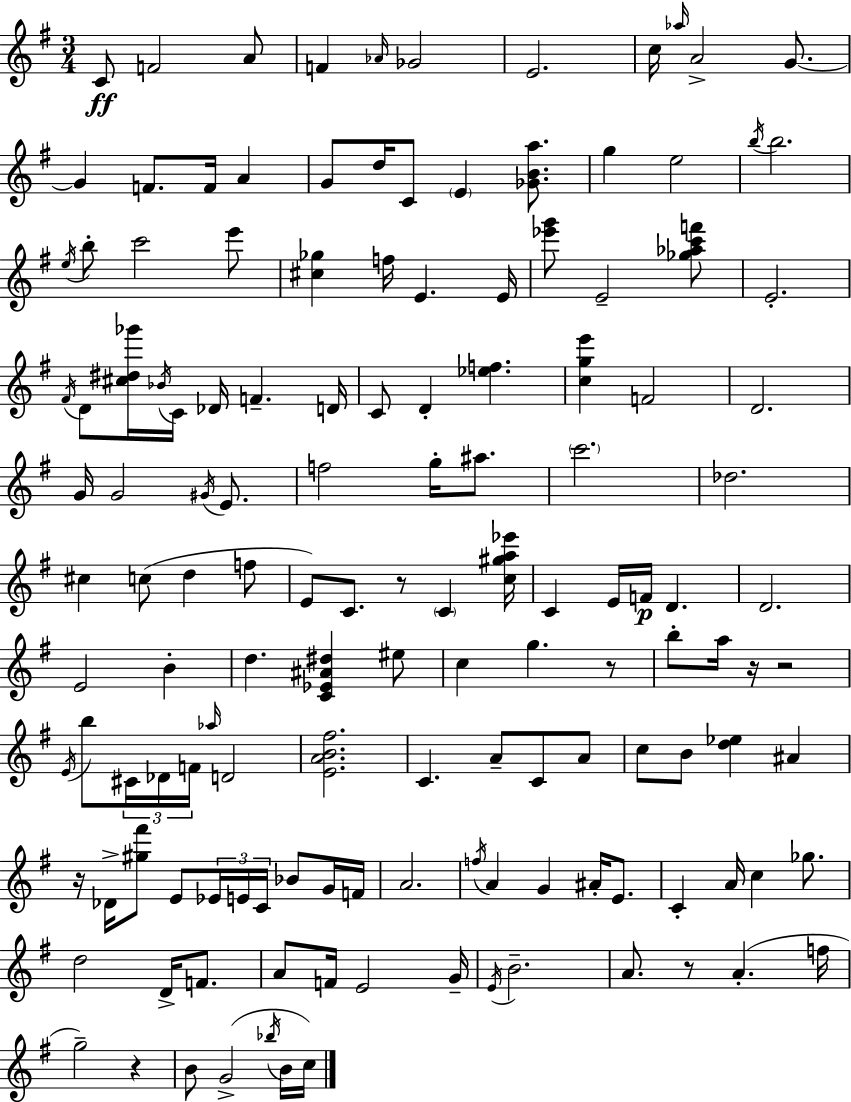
X:1
T:
M:3/4
L:1/8
K:Em
!ff!C =F4 A | =F2 {_A/2} _G4 | E6 | c/2 {_a/2} !accent!=A4 G3/2- |
G2 =F3/2 =F/2 A2 | G d/2 C E2 [_GBa]3/2 | g2 e4 | {/b/2} b6 |
{/e/2} .b c'4 e' | [^c_g]2 =f/2 E3 E/2 | [_e'g'] !tenuto!=E4 [_g_ac'=f'] | .E6 |
{/F/2} D [^c^d_g']/2 {/_B/2} =C/2 _D/2 !tenuto!=F3 =D/2 | C .D2 [_e=f]3 | [cge']2 =F4 | D6 |
G/2 G4 {/^G/2} E3/2 | =f4 .g/2 ^a3/2 | c'6 | _d6 |
^c2 (=c d2 =f | E) C3/2 z C2 [c^ga_e']/2 | C2 E/2 !p!=F/2 D3 | D6 |
E4 .B2 | d3 [C_E^A^d]2 ^e | c2 g3 z | .b a/2 z/2 z4 |
{/E/2} b (3^C/2 _D/2 =F/2 {_a/2} =D4 | [EABf]6 | C3 !tenuto!A C A | c B [d_e]2 ^A2 |
z/2 !accent!_D/2 [^gf'] E (3_E/2 =E/2 C/2 _B =G/2 =F/2 | A6 | {/=f/2} A2 G2 .^A/2 E3/2 | .C2 A/2 c2 _g3/2 |
d4 !accent!D/2 =F3/2 | A =F/2 E4 !tenuto!G/2 | {/E/2} !tenuto!B6 | A3/2 z (.A3 =f/2 |
!tenuto!g4) z2 | B (!accent!G4 {/_b/2} =B/2 c/2) |]